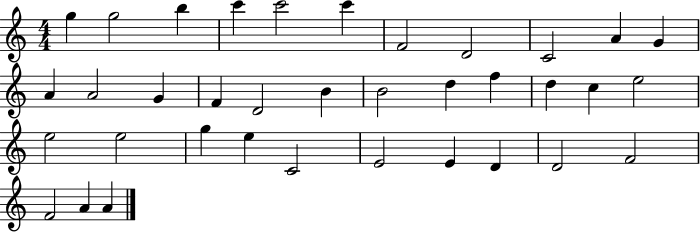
G5/q G5/h B5/q C6/q C6/h C6/q F4/h D4/h C4/h A4/q G4/q A4/q A4/h G4/q F4/q D4/h B4/q B4/h D5/q F5/q D5/q C5/q E5/h E5/h E5/h G5/q E5/q C4/h E4/h E4/q D4/q D4/h F4/h F4/h A4/q A4/q